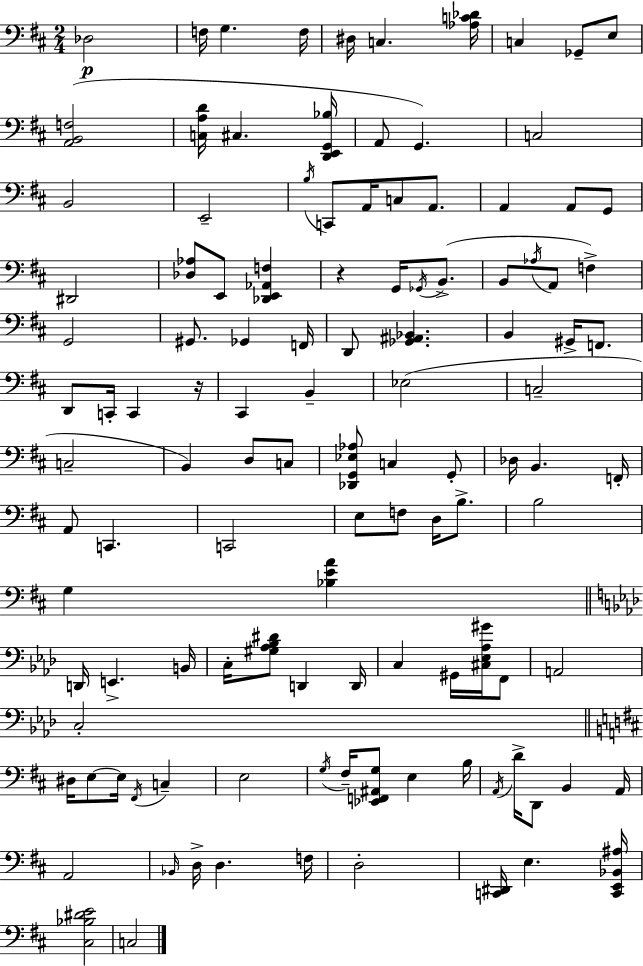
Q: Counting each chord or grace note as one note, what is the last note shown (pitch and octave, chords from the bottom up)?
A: C3